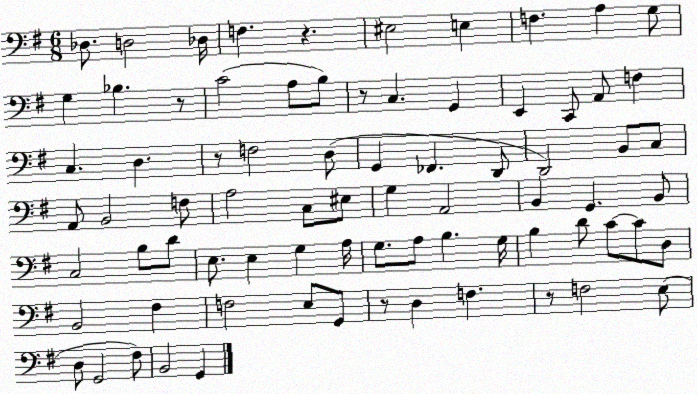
X:1
T:
M:6/8
L:1/8
K:G clef=bass
_D,3/2 =D,4 _D,/2 | =F,3 z3 | ^E,4 =E,2 | =F,3 A,2 G, |
G,2 _B,3 z | (C4 A, B,) | z C,3 G,,2 | E,,2 C,, A,, =F,2 |
C,3 D,3 | z =F,4 (D, | G,,2 _F,,3 D,, | D,,4) B,, C, |
A,, B,,4 =F, | A,4 C, ^E, | G,2 A,,4 | B,,2 G,,3 B,, |
C,4 B, D | E,3/2 E,2 G,2 A,/2 | G,3/2 A, B,3 G,/2 | B,2 D C- C D, |
B,,4 F,2 | =F,4 E, G,, | z D,2 =F,3 | z =F,4 (E, |
D, G,,4 F,) | B,,4 G,,2 |]